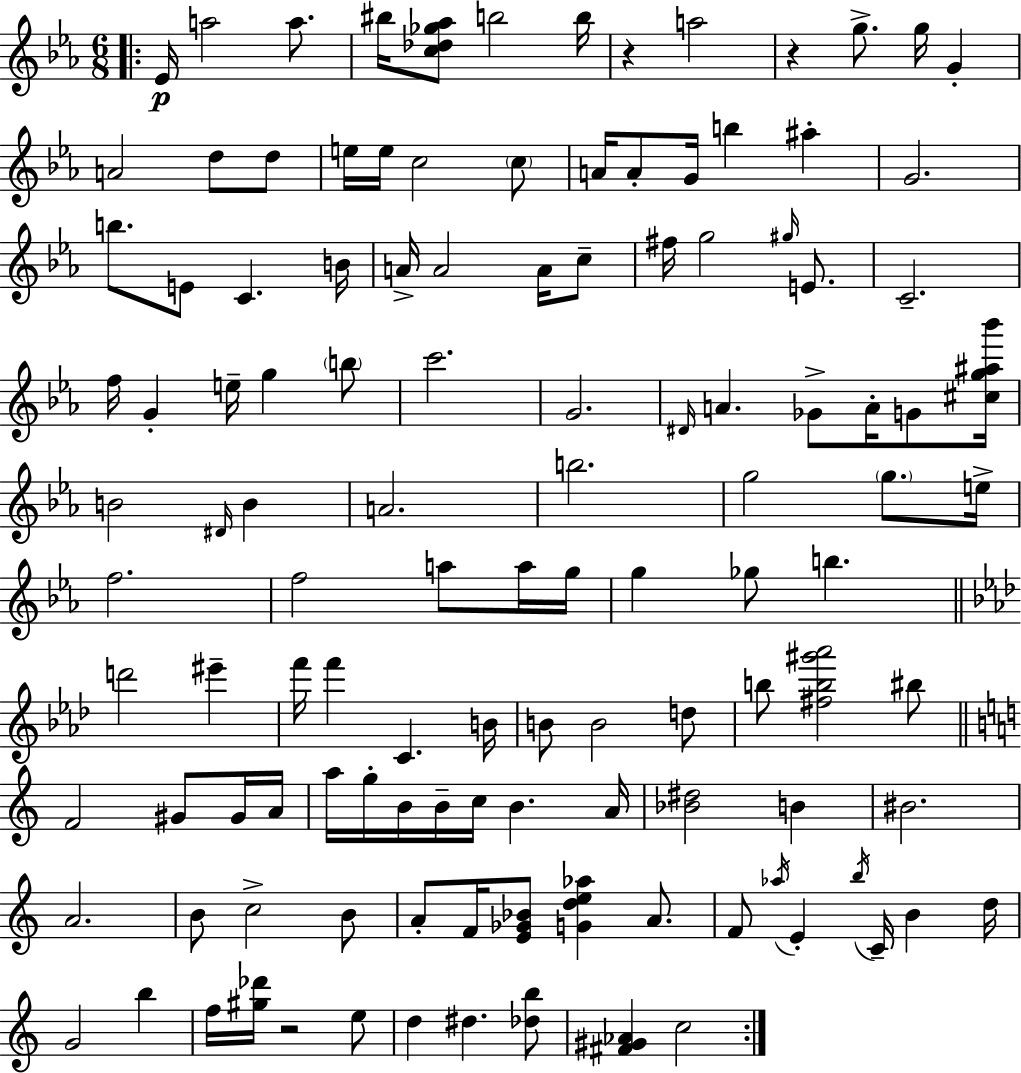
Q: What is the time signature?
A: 6/8